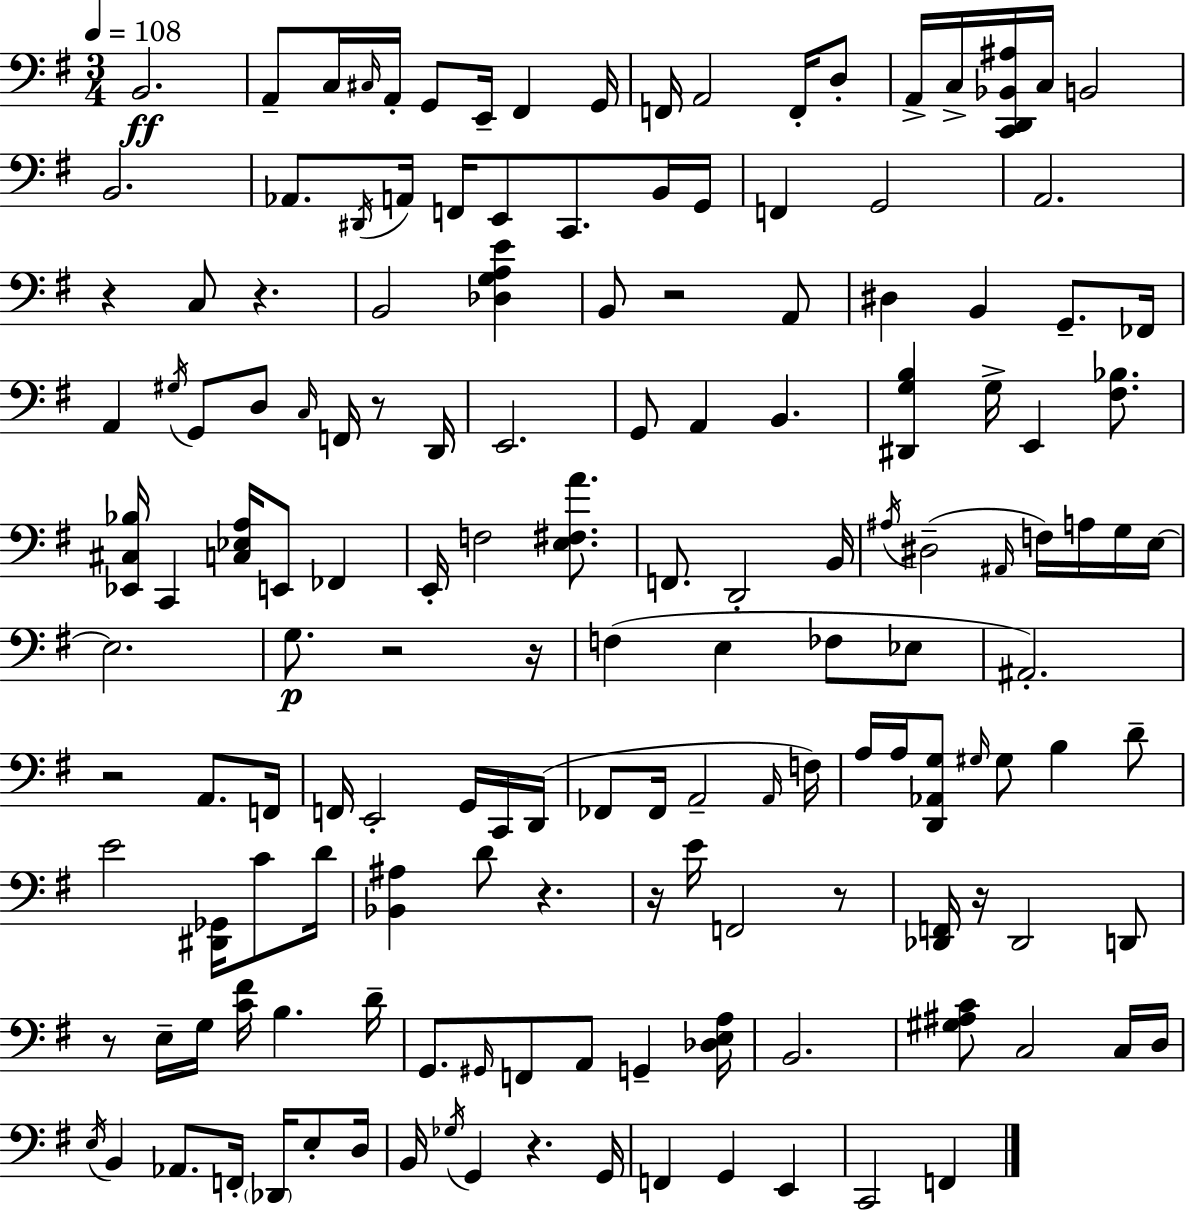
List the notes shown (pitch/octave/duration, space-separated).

B2/h. A2/e C3/s {C#3/s} A2/s G2/e E2/s F#2/q G2/s F2/s A2/h F2/s D3/e A2/s C3/s [C2,D2,Bb2,A#3]/s C3/s B2/h B2/h. Ab2/e. {D#2/s} A2/s F2/s E2/e C2/e. B2/s G2/s F2/q G2/h A2/h. R/q C3/e R/q. B2/h [Db3,G3,A3,E4]/q B2/e R/h A2/e D#3/q B2/q G2/e. Fb2/s A2/q {G#3/s} G2/e D3/e {C3/s} F2/s R/e D2/s E2/h. G2/e A2/q B2/q. [D#2,G3,B3]/q G3/s E2/q [F#3,Bb3]/e. [Eb2,C#3,Bb3]/s C2/q [C3,Eb3,A3]/s E2/e Fb2/q E2/s F3/h [E3,F#3,A4]/e. F2/e. D2/h B2/s {A#3/s} D#3/h {A#2/s} F3/s A3/s G3/s E3/s E3/h. G3/e. R/h R/s F3/q E3/q Fb3/e Eb3/e A#2/h. R/h A2/e. F2/s F2/s E2/h G2/s C2/s D2/s Fb2/e Fb2/s A2/h {A2/s} F3/s A3/s A3/s [D2,Ab2,G3]/e {G#3/s} G#3/e B3/q D4/e E4/h [D#2,Gb2]/s C4/e D4/s [Bb2,A#3]/q D4/e R/q. R/s E4/s F2/h R/e [Db2,F2]/s R/s Db2/h D2/e R/e E3/s G3/s [C4,F#4]/s B3/q. D4/s G2/e. {G#2/s} F2/e A2/e G2/q [Db3,E3,A3]/s B2/h. [G#3,A#3,C4]/e C3/h C3/s D3/s {E3/s} B2/q Ab2/e. F2/s Db2/s E3/e D3/s B2/s {Gb3/s} G2/q R/q. G2/s F2/q G2/q E2/q C2/h F2/q